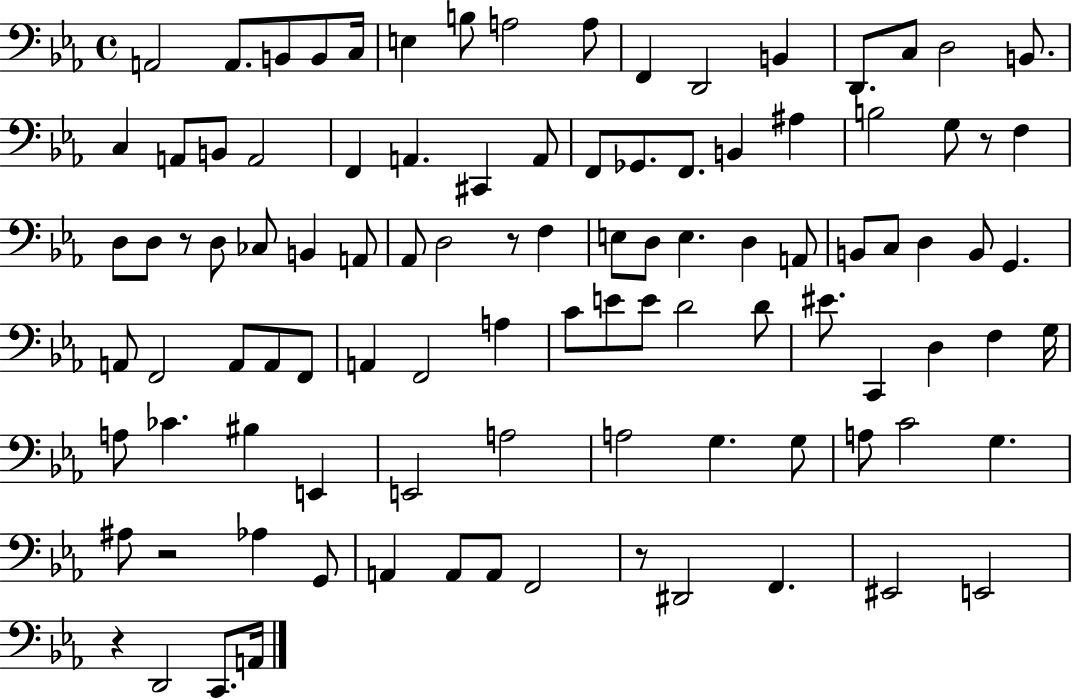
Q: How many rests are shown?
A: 6